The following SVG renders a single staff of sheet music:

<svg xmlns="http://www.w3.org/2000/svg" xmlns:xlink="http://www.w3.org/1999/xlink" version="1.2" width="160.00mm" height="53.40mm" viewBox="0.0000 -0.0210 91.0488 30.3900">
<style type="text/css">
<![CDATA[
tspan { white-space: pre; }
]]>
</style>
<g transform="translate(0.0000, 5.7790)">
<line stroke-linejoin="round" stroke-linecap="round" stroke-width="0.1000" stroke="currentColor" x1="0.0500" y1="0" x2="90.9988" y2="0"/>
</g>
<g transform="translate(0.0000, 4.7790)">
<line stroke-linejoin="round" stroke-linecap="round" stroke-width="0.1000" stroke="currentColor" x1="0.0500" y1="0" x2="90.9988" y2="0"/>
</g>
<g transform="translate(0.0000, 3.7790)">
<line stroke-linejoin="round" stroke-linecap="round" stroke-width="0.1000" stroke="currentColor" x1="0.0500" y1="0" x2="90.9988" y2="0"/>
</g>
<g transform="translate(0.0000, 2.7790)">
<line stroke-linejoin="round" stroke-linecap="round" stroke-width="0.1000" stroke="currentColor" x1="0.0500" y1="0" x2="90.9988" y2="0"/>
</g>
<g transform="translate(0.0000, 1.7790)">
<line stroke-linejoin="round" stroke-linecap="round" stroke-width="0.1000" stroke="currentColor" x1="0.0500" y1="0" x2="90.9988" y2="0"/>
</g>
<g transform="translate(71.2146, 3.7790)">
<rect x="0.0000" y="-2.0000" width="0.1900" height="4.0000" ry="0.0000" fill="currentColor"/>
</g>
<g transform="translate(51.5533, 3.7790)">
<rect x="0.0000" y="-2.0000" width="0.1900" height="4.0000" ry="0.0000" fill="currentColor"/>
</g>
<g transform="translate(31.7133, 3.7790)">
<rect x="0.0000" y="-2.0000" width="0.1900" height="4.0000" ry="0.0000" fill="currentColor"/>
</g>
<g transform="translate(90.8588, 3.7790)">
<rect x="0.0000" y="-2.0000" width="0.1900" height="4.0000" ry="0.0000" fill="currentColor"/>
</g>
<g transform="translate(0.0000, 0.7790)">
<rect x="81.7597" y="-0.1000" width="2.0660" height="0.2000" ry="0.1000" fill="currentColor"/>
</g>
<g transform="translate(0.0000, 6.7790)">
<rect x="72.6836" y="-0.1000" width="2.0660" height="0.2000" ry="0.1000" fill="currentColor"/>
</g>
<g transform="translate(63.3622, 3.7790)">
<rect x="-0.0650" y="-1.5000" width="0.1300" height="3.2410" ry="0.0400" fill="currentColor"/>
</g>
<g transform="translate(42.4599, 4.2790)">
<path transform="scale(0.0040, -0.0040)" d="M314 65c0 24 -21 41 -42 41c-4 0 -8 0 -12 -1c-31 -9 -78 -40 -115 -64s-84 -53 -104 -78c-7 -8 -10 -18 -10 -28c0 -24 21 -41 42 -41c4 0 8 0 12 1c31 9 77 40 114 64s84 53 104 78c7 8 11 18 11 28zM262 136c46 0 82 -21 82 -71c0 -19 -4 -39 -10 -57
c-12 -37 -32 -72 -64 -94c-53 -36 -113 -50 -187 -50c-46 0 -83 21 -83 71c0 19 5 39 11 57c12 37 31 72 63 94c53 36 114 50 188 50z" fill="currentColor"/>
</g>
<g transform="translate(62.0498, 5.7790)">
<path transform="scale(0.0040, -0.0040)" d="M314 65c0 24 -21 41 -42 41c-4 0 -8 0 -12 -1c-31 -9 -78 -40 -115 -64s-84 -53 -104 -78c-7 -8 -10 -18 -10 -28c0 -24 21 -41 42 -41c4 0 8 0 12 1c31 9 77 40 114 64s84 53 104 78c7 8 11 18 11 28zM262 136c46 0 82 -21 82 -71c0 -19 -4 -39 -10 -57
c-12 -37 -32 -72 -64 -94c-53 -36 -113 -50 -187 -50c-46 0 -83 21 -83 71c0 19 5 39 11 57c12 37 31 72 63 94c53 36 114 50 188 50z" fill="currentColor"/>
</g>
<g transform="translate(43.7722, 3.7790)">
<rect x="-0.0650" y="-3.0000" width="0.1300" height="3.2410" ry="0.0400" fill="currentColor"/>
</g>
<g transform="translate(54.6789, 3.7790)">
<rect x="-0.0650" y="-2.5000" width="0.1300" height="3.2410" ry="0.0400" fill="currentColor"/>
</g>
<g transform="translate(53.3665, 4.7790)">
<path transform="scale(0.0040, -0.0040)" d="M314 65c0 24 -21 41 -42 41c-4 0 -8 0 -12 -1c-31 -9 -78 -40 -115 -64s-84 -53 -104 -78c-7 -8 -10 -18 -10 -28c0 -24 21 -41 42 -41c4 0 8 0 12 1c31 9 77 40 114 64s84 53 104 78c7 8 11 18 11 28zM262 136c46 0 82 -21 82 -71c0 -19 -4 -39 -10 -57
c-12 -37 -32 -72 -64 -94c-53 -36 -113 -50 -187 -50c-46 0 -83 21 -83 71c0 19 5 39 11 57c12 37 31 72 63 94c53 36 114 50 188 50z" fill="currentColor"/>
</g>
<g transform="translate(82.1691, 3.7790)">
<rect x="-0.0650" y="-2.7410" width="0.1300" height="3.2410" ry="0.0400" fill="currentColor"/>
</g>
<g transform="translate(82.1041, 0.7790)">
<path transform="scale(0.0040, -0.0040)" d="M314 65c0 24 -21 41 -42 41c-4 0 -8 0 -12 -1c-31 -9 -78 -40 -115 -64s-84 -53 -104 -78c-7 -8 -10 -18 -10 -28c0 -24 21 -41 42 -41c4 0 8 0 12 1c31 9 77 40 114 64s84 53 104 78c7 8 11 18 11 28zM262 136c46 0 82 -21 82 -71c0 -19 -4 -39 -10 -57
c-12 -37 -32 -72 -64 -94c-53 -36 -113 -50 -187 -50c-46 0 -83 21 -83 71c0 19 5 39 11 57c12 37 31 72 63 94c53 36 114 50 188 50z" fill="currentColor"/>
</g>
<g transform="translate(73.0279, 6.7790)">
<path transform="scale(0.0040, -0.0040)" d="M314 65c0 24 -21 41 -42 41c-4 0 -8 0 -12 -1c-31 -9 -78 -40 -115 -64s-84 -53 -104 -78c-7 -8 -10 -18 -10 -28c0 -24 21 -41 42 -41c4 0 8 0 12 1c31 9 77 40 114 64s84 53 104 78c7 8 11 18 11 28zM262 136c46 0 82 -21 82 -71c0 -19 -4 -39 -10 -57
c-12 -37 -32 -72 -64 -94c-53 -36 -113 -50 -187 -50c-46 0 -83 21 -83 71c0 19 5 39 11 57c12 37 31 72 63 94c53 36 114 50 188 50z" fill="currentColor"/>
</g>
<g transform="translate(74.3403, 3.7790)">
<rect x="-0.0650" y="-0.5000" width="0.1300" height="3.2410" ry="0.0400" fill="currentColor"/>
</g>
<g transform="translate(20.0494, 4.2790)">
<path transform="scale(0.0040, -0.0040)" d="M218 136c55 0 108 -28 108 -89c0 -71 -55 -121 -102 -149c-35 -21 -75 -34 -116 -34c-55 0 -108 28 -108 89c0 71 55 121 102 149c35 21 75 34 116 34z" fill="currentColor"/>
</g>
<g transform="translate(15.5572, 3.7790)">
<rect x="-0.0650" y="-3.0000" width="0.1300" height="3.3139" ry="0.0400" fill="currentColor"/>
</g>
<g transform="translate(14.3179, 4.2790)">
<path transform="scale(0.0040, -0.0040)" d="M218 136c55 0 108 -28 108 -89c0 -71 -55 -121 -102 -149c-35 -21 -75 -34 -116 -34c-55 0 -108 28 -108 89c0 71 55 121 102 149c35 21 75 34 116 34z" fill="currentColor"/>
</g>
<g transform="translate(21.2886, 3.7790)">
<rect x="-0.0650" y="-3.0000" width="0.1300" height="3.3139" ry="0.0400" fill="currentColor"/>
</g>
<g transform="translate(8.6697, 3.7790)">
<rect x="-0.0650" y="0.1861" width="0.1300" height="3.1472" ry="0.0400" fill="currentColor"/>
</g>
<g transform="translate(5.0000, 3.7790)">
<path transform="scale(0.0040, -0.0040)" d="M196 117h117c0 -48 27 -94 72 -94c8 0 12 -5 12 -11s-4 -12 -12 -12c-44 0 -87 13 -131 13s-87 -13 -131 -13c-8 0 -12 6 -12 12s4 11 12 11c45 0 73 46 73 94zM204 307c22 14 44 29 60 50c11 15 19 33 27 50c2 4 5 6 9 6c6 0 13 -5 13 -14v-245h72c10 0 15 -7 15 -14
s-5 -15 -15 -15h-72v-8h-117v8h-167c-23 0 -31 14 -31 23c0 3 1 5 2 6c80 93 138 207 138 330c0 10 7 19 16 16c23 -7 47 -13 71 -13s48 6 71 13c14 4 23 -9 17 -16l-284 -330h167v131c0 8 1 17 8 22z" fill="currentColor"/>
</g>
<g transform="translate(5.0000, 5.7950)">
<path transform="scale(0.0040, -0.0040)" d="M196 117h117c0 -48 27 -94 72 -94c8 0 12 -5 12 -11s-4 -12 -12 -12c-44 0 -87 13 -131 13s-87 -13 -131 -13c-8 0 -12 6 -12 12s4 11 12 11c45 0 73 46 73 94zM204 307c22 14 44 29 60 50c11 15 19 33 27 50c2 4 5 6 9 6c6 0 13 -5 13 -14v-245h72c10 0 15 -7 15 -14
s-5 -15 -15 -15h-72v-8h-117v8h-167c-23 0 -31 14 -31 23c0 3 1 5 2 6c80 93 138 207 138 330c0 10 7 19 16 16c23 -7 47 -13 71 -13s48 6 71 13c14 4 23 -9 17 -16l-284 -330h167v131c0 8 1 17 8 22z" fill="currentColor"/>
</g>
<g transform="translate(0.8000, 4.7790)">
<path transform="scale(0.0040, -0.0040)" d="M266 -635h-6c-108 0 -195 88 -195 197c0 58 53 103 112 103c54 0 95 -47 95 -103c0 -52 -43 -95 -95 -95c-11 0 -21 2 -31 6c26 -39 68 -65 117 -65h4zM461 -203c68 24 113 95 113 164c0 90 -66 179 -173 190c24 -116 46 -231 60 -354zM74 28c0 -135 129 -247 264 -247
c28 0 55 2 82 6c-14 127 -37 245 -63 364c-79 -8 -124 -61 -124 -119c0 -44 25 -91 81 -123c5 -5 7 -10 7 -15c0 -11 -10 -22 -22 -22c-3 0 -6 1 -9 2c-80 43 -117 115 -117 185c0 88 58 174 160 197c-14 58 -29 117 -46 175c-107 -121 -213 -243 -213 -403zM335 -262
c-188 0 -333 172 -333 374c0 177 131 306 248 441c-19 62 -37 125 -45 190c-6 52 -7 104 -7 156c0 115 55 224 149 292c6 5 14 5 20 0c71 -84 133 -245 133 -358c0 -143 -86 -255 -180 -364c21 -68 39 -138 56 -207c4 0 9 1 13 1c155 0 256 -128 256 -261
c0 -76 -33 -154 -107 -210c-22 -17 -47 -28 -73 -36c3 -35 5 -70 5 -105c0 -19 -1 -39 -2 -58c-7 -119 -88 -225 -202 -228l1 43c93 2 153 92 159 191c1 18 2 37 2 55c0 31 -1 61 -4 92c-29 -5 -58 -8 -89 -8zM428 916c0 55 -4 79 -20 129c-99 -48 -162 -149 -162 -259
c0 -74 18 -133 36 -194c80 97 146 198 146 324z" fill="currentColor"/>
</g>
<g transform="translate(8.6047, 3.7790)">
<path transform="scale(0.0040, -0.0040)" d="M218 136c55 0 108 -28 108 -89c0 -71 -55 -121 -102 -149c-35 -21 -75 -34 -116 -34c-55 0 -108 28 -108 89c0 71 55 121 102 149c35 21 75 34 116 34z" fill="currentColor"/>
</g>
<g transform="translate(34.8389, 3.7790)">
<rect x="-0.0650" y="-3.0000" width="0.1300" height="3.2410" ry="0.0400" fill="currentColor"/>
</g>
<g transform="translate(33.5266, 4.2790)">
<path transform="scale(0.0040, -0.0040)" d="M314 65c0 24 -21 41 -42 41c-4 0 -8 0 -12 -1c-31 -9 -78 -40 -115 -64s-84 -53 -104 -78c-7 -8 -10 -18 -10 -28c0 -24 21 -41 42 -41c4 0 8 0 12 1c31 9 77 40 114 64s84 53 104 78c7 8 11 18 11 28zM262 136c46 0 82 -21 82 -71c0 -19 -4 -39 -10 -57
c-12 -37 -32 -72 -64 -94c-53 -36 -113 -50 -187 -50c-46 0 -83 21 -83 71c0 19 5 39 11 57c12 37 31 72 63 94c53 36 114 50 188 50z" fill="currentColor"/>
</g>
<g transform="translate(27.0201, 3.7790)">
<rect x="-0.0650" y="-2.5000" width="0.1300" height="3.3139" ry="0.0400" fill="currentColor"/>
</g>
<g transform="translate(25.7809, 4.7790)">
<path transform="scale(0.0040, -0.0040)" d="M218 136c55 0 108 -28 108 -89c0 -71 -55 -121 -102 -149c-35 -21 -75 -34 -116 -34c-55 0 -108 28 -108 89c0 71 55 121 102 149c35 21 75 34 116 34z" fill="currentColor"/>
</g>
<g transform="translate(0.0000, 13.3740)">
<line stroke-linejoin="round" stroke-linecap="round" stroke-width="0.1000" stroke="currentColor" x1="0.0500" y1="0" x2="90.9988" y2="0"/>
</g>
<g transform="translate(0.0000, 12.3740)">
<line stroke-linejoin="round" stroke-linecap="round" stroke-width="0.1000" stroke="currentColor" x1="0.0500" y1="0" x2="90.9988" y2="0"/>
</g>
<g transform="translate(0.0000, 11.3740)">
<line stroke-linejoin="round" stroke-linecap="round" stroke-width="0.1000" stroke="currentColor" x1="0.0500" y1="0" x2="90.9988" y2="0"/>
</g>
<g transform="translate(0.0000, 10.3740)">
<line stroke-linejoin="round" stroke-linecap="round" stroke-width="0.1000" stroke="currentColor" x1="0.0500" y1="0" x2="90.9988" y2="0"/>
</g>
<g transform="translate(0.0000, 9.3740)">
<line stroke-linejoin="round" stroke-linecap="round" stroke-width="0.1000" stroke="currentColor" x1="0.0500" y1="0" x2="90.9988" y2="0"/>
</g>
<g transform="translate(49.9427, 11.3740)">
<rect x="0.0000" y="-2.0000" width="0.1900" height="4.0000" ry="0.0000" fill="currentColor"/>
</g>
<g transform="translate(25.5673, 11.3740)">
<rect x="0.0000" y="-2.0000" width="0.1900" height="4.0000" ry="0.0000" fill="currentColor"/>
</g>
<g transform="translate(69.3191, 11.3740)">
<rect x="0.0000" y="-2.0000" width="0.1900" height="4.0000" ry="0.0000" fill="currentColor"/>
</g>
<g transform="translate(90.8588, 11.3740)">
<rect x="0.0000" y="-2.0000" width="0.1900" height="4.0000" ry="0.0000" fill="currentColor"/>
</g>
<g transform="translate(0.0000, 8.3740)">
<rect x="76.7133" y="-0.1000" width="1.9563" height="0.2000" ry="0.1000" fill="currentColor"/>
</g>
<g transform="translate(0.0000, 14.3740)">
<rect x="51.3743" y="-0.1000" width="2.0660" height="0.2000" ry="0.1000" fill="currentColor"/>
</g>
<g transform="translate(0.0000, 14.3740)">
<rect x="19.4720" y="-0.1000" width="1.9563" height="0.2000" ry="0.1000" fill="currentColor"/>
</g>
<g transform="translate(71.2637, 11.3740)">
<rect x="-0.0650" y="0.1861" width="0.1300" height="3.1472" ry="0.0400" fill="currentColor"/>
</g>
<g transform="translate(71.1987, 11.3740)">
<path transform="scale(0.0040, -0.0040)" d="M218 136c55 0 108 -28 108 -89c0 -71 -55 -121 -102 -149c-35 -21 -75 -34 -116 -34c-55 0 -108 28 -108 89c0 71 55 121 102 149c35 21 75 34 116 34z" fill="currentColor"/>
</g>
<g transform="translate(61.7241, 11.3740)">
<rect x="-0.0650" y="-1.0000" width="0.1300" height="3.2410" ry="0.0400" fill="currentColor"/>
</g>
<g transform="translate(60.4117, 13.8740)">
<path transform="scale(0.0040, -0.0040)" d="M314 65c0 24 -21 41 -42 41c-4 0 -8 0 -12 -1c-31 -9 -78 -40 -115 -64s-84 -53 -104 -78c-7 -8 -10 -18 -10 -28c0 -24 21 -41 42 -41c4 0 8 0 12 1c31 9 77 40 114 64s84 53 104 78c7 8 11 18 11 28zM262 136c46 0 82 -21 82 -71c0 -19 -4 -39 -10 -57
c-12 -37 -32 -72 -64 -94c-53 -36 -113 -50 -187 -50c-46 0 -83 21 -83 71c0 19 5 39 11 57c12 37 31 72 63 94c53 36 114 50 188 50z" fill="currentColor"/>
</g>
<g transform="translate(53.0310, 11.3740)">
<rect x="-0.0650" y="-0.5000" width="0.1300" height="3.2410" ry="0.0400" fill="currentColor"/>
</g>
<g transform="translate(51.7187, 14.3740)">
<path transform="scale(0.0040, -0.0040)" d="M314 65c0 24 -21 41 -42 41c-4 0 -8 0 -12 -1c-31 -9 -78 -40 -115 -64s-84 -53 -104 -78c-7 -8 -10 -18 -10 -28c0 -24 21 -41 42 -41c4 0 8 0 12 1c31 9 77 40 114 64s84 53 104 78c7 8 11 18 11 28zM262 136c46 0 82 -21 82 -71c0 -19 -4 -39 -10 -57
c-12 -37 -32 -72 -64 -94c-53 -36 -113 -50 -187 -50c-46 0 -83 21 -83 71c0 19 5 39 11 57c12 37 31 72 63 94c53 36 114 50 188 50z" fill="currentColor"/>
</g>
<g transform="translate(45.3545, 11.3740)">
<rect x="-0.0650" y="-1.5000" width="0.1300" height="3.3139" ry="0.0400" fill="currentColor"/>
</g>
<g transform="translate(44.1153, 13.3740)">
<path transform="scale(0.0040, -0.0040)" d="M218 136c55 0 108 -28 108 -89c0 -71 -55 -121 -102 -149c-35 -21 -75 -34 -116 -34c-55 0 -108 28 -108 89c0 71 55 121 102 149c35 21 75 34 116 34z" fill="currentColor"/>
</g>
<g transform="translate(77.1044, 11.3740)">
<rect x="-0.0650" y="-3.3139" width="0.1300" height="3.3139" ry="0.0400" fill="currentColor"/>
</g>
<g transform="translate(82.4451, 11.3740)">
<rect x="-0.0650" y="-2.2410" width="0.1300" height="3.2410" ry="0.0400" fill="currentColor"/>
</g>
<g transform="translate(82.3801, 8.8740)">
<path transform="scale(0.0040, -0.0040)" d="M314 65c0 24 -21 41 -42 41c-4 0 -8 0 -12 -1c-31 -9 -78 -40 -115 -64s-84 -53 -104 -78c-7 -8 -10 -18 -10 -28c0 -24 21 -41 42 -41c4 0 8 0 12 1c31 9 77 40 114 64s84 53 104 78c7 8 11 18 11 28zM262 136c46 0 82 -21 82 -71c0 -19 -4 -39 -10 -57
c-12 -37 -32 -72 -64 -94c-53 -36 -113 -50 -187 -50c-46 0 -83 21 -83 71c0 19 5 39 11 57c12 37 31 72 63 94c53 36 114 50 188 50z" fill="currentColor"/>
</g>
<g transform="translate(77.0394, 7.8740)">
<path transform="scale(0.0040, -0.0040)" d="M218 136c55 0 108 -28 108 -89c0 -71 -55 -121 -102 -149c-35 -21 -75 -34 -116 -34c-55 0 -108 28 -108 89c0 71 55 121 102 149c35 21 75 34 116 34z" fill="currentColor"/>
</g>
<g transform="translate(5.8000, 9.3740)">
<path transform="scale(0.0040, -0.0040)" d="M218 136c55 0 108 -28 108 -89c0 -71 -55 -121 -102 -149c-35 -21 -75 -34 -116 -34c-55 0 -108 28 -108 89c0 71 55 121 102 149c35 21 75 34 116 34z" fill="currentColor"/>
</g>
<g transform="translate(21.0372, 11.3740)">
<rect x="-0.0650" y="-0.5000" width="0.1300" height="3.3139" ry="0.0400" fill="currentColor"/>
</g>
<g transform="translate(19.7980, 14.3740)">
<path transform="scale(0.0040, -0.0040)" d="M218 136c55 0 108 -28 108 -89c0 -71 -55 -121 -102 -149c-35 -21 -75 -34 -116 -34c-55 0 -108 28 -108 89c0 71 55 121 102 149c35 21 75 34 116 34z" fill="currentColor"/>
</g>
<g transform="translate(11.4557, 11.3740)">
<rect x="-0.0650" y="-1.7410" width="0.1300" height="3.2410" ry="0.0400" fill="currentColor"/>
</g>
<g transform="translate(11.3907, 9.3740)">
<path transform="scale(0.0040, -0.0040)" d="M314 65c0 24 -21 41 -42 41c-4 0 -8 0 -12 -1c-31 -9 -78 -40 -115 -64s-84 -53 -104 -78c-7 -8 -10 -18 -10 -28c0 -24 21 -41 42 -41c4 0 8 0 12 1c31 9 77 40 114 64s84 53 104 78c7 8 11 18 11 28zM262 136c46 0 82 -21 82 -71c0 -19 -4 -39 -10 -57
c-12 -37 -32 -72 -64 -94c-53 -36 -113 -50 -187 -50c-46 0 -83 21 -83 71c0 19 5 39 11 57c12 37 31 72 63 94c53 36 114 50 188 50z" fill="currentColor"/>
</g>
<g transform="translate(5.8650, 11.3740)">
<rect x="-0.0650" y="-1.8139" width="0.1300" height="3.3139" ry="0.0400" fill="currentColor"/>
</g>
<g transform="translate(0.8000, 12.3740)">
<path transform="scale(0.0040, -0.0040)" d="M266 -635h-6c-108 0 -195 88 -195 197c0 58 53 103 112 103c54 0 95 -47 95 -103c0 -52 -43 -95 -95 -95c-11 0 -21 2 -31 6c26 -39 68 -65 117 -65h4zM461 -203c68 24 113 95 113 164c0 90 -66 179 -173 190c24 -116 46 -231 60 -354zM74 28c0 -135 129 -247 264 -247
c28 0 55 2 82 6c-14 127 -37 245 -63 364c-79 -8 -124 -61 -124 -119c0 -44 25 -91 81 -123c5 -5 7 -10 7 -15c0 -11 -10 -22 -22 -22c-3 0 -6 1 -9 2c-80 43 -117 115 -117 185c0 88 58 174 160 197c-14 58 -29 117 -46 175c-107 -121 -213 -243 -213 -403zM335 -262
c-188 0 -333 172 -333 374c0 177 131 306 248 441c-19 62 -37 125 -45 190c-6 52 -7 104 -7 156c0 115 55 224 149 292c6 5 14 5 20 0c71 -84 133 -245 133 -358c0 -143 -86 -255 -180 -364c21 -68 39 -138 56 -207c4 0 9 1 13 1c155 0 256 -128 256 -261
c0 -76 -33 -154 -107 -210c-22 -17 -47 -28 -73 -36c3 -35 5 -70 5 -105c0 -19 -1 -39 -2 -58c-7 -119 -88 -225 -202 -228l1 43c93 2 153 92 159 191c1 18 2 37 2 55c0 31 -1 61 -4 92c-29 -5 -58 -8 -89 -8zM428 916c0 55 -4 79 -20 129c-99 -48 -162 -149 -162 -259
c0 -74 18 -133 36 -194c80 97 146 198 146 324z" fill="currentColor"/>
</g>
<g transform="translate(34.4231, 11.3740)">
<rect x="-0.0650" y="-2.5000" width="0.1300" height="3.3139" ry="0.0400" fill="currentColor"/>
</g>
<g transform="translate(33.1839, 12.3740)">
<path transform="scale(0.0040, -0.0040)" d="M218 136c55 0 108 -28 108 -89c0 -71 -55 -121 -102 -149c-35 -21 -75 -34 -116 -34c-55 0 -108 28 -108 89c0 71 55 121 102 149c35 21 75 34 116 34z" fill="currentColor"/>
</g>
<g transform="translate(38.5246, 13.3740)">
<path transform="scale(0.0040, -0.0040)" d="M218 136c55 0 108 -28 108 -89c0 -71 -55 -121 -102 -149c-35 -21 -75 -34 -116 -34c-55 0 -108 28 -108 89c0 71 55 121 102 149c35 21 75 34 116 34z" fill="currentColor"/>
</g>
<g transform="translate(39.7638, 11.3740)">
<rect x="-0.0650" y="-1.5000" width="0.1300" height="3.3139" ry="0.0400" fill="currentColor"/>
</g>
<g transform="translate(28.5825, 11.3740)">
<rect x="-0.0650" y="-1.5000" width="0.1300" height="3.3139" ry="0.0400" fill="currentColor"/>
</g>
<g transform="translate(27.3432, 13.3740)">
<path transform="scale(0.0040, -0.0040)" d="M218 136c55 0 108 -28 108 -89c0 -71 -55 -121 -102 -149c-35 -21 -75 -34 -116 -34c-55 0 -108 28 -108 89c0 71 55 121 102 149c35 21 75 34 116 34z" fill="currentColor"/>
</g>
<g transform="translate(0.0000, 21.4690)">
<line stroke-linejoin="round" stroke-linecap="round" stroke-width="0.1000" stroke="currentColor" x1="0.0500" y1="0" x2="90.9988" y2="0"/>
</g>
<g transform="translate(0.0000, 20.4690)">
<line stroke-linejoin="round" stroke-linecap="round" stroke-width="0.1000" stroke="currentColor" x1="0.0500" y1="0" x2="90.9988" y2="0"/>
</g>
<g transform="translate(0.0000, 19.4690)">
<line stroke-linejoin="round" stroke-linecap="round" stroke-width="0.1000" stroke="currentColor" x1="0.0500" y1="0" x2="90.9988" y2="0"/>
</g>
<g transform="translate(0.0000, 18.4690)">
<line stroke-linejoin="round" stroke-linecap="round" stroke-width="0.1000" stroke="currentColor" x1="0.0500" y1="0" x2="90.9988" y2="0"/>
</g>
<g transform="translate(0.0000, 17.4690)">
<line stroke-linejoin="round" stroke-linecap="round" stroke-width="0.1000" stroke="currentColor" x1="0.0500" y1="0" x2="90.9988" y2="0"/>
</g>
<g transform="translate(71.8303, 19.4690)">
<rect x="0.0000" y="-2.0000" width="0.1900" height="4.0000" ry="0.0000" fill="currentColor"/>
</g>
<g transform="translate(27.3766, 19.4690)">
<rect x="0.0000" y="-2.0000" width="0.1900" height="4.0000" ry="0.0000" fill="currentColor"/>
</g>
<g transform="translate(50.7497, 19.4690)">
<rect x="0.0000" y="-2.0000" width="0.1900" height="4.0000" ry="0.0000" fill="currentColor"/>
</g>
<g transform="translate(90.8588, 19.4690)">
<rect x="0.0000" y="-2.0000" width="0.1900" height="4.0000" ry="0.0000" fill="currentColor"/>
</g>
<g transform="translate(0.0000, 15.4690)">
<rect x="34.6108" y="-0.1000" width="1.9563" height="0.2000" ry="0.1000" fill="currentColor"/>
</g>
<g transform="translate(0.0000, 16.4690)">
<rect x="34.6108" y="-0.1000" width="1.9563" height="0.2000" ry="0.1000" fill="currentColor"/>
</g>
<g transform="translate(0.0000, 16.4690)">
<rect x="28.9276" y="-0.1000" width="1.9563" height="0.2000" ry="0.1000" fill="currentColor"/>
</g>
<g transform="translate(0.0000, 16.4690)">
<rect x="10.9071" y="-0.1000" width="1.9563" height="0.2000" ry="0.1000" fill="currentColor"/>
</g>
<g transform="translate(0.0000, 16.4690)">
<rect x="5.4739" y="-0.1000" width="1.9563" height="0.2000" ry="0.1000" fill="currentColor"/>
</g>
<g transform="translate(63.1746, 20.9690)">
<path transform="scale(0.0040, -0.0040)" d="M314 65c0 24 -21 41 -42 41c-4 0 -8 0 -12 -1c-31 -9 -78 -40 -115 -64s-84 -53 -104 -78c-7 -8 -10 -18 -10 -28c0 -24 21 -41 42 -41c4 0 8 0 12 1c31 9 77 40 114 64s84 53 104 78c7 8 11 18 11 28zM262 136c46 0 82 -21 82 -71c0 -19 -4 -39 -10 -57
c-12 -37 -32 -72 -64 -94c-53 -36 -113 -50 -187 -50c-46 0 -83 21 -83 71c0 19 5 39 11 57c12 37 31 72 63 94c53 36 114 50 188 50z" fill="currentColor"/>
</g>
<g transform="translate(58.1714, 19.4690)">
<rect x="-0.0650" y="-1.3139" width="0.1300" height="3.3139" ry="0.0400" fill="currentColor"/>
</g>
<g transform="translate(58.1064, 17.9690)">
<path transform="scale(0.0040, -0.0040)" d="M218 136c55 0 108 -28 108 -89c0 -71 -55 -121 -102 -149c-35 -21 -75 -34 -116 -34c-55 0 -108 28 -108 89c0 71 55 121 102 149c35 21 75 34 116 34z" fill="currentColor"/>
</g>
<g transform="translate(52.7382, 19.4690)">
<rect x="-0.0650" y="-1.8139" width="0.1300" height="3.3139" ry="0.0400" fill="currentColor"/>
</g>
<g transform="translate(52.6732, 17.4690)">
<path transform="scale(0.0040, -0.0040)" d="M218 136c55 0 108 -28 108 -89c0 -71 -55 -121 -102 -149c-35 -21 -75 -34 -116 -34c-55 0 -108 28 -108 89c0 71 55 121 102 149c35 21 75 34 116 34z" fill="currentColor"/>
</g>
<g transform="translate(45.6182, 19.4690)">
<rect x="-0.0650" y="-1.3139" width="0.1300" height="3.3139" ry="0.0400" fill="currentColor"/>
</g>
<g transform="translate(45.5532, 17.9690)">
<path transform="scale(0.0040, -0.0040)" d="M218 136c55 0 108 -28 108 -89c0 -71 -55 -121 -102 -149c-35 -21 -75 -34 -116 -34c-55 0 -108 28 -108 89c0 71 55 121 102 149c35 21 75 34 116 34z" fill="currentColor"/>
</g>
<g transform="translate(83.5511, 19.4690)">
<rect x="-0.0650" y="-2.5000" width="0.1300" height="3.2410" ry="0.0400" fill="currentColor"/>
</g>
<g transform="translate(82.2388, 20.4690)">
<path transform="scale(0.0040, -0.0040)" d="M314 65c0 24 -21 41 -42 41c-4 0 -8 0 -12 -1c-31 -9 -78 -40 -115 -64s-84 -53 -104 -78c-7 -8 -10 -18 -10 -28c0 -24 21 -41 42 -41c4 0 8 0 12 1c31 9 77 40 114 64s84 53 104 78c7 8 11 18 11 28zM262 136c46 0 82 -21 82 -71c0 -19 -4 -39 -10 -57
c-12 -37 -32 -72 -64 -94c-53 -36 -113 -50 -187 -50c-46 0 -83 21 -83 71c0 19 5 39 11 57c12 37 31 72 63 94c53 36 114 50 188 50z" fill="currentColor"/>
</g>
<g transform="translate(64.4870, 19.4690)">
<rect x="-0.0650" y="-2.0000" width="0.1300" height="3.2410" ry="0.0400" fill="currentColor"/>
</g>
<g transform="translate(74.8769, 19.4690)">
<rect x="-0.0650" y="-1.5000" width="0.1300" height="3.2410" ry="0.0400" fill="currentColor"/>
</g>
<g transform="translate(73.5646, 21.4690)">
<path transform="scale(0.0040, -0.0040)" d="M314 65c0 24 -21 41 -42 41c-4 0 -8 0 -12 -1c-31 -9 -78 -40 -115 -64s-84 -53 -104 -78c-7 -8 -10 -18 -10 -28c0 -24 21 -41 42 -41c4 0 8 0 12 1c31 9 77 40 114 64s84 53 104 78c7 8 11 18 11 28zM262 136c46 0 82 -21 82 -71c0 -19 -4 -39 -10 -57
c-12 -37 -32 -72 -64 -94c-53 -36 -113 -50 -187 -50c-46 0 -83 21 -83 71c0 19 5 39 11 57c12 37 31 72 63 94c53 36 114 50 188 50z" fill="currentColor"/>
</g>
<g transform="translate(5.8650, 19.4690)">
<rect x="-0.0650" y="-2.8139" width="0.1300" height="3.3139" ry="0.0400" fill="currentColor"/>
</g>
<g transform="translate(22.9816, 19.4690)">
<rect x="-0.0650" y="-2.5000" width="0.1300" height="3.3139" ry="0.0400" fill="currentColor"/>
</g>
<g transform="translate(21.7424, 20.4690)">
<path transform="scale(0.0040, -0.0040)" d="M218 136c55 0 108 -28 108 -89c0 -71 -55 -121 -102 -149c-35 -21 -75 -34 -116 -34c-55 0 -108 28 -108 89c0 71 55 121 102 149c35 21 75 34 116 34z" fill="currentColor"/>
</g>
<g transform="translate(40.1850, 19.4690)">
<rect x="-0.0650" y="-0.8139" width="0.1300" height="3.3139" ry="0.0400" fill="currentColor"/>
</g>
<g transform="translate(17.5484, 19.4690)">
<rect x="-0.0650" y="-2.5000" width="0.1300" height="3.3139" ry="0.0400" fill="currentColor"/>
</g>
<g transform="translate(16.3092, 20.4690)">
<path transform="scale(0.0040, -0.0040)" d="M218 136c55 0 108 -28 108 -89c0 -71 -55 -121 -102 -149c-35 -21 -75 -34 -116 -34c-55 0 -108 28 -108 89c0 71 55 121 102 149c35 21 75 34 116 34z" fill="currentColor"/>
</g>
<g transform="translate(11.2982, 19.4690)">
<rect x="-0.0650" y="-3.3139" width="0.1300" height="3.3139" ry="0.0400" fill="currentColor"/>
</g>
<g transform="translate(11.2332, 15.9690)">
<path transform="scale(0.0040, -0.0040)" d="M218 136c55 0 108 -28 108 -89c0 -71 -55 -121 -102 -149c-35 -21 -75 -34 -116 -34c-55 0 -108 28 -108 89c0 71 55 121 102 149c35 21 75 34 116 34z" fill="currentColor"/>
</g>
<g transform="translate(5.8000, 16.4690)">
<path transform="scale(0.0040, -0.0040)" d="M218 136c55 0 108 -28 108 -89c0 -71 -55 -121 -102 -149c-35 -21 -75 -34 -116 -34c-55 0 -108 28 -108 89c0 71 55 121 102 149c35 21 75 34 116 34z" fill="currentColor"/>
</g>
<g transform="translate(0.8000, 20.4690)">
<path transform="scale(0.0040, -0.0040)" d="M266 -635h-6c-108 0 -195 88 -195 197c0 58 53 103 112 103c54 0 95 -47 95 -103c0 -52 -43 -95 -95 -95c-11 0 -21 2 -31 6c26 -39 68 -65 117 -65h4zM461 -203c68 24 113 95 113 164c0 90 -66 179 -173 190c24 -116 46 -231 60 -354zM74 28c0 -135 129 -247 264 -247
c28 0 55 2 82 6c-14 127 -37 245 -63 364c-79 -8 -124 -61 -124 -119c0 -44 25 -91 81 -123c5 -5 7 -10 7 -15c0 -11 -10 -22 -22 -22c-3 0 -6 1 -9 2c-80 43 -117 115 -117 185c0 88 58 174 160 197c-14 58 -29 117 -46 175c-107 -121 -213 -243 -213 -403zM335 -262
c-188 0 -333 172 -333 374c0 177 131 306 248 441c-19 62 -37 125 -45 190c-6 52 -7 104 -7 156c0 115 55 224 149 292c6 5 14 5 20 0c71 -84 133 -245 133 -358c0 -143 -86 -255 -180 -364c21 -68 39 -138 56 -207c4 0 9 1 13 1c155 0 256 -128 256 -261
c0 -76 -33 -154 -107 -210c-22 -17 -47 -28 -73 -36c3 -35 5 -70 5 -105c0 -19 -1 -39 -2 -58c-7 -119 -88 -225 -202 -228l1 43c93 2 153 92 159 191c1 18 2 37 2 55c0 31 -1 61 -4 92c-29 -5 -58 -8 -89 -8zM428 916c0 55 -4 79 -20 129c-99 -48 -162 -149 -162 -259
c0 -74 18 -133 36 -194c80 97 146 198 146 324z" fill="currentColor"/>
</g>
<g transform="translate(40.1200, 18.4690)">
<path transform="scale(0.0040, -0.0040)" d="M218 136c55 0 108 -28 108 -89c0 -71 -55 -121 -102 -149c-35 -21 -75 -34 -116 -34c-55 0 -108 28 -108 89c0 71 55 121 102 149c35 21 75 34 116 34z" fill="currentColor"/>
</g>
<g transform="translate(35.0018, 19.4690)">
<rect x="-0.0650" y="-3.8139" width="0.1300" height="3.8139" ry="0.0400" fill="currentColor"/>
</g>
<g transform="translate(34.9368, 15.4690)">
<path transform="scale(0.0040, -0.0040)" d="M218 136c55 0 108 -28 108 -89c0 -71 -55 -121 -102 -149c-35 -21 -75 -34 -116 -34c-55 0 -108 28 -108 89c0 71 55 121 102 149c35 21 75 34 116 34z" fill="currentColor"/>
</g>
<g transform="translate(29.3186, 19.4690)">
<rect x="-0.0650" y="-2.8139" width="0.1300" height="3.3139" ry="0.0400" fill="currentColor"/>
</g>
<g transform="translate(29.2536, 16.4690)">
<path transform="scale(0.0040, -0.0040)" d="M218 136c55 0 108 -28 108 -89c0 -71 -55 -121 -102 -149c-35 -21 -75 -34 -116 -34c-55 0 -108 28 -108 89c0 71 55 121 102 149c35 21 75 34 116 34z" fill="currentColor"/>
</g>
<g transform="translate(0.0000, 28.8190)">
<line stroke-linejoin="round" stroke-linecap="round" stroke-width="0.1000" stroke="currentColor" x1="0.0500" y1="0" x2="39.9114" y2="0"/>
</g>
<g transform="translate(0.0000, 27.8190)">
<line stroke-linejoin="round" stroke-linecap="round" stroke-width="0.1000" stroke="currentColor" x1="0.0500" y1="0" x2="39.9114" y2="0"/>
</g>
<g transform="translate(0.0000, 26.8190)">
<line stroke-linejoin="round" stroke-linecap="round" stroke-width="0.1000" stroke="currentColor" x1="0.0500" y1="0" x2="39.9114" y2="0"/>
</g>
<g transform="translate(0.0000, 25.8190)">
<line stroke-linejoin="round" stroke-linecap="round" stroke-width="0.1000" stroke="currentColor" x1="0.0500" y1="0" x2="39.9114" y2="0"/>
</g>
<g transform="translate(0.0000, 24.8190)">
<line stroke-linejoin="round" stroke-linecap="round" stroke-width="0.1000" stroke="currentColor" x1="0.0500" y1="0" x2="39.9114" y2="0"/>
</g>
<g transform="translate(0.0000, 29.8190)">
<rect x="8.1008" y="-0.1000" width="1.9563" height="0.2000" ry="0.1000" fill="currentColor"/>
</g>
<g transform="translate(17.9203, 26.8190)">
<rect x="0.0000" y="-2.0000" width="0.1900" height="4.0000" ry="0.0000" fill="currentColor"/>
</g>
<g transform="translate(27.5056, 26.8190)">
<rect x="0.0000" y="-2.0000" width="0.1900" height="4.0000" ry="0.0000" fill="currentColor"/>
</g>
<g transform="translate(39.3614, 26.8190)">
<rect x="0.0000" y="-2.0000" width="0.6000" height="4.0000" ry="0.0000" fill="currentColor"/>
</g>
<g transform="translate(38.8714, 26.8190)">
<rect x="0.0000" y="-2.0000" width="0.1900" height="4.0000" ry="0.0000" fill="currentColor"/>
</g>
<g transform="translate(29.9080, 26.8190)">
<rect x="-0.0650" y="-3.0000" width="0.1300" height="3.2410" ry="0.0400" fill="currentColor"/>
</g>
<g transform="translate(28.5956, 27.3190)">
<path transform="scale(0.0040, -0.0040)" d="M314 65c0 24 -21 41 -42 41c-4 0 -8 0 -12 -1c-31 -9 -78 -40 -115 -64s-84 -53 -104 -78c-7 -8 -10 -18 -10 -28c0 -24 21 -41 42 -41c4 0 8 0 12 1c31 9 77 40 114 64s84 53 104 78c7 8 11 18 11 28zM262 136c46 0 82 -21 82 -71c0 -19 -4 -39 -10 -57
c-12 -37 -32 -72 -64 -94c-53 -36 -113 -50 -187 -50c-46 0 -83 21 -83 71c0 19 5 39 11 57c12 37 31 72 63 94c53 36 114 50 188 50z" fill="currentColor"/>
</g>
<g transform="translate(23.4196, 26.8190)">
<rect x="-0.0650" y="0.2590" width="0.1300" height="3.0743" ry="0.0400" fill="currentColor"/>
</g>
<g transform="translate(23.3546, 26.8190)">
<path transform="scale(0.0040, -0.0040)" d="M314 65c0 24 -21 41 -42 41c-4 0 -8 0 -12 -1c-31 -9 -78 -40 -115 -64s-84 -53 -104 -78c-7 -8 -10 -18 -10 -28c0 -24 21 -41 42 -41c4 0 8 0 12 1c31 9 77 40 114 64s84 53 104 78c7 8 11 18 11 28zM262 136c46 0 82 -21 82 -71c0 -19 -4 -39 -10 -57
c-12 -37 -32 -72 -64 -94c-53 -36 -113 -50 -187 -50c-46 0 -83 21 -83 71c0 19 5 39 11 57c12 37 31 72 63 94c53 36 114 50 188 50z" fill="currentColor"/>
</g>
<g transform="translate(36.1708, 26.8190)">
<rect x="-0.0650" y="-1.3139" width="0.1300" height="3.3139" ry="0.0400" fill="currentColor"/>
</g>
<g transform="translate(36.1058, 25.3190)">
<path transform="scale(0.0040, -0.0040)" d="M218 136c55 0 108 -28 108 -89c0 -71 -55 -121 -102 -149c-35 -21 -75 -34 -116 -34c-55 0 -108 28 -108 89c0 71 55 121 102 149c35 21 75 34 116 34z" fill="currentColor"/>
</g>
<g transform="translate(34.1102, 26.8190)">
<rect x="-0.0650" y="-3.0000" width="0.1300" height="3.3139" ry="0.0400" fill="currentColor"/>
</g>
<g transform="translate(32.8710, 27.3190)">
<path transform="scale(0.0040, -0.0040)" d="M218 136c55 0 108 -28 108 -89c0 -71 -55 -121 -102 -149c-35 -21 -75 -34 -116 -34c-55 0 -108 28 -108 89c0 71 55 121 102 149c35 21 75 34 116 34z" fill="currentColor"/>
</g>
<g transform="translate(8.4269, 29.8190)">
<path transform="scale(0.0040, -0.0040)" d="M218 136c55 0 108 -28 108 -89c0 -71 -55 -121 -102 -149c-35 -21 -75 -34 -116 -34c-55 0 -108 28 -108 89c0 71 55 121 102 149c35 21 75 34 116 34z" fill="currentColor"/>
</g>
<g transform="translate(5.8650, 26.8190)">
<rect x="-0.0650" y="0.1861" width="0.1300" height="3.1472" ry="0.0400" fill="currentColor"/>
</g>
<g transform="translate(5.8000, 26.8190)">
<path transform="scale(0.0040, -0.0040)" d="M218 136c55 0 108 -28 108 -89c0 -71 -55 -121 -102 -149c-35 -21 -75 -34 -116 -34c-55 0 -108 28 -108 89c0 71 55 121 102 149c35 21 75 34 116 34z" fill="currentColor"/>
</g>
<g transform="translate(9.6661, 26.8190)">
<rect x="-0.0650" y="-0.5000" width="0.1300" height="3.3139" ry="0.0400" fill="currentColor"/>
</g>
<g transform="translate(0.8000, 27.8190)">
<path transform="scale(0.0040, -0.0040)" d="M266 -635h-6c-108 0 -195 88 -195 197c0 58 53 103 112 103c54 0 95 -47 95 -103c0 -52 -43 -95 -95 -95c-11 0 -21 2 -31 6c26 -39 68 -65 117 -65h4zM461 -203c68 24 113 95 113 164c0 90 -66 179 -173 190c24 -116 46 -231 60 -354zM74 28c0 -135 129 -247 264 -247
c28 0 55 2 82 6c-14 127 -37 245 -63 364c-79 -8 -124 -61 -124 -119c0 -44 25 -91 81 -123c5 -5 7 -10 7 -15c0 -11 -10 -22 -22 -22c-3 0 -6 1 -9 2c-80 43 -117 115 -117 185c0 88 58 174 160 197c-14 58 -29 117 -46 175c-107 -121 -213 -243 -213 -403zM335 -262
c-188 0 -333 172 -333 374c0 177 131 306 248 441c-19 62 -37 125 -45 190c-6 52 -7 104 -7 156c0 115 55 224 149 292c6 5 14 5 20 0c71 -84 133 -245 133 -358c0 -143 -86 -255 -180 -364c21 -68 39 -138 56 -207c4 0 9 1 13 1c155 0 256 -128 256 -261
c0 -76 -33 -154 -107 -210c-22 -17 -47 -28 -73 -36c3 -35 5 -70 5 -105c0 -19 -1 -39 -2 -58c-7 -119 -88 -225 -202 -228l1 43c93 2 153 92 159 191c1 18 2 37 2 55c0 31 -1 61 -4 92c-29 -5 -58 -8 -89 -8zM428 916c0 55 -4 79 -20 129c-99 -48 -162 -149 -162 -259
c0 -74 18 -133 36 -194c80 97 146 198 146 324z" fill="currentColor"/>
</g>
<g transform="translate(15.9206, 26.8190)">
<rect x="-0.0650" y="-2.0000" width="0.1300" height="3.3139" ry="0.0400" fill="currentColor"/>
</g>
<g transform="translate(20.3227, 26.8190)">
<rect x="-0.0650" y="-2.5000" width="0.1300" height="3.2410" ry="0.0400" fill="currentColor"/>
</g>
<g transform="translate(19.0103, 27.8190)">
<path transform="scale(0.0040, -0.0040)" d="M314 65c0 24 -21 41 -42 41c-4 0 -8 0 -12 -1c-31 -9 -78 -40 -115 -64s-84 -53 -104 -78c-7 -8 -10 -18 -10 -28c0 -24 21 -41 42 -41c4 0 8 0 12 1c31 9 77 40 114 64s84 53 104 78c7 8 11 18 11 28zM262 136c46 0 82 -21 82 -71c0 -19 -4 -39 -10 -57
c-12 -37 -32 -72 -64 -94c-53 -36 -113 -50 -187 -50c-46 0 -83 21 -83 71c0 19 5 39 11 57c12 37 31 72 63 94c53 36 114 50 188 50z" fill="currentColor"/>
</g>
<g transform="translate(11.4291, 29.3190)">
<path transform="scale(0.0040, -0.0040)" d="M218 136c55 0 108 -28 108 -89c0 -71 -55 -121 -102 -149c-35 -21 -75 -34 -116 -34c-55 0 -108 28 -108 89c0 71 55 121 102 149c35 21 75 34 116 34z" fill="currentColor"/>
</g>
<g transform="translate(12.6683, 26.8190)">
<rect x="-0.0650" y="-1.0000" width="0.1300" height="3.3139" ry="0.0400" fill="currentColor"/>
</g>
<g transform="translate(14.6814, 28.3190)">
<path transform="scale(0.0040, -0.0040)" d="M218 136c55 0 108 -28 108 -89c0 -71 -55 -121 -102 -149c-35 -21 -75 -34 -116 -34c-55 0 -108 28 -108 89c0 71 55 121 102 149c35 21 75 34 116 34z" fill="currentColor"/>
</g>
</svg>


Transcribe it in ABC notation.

X:1
T:
M:4/4
L:1/8
K:C
B2 A2 A2 G2 | A4 A4 | G4 E4 | C4 a4 |
f2 f4 C2 | E2 G2 E2 E2 | C4 D4 | B2 b2 g4 |
a2 b2 G2 G2 | a2 c'2 d2 e2 | f2 e2 F4 | E4 G4 |
B2 C2 D2 F2 | G4 B4 | A4 A2 e2 |]